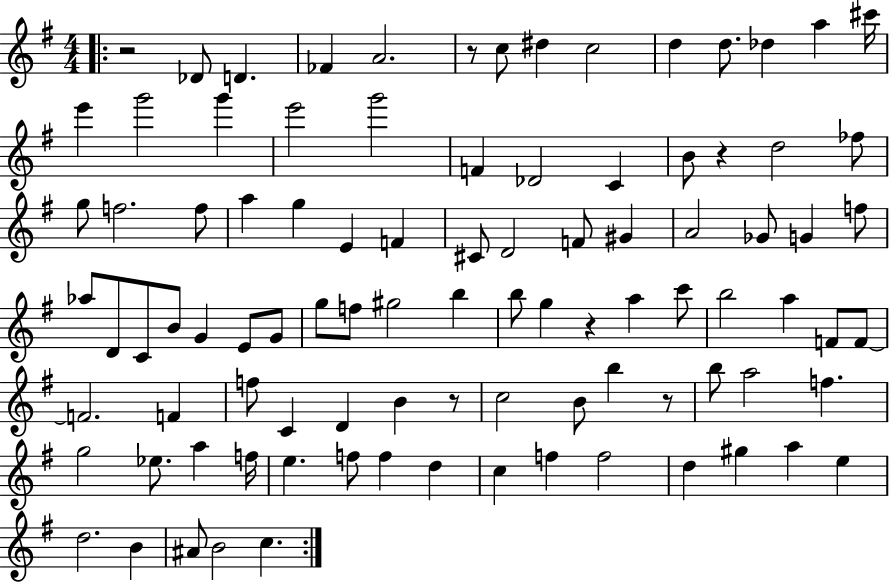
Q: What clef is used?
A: treble